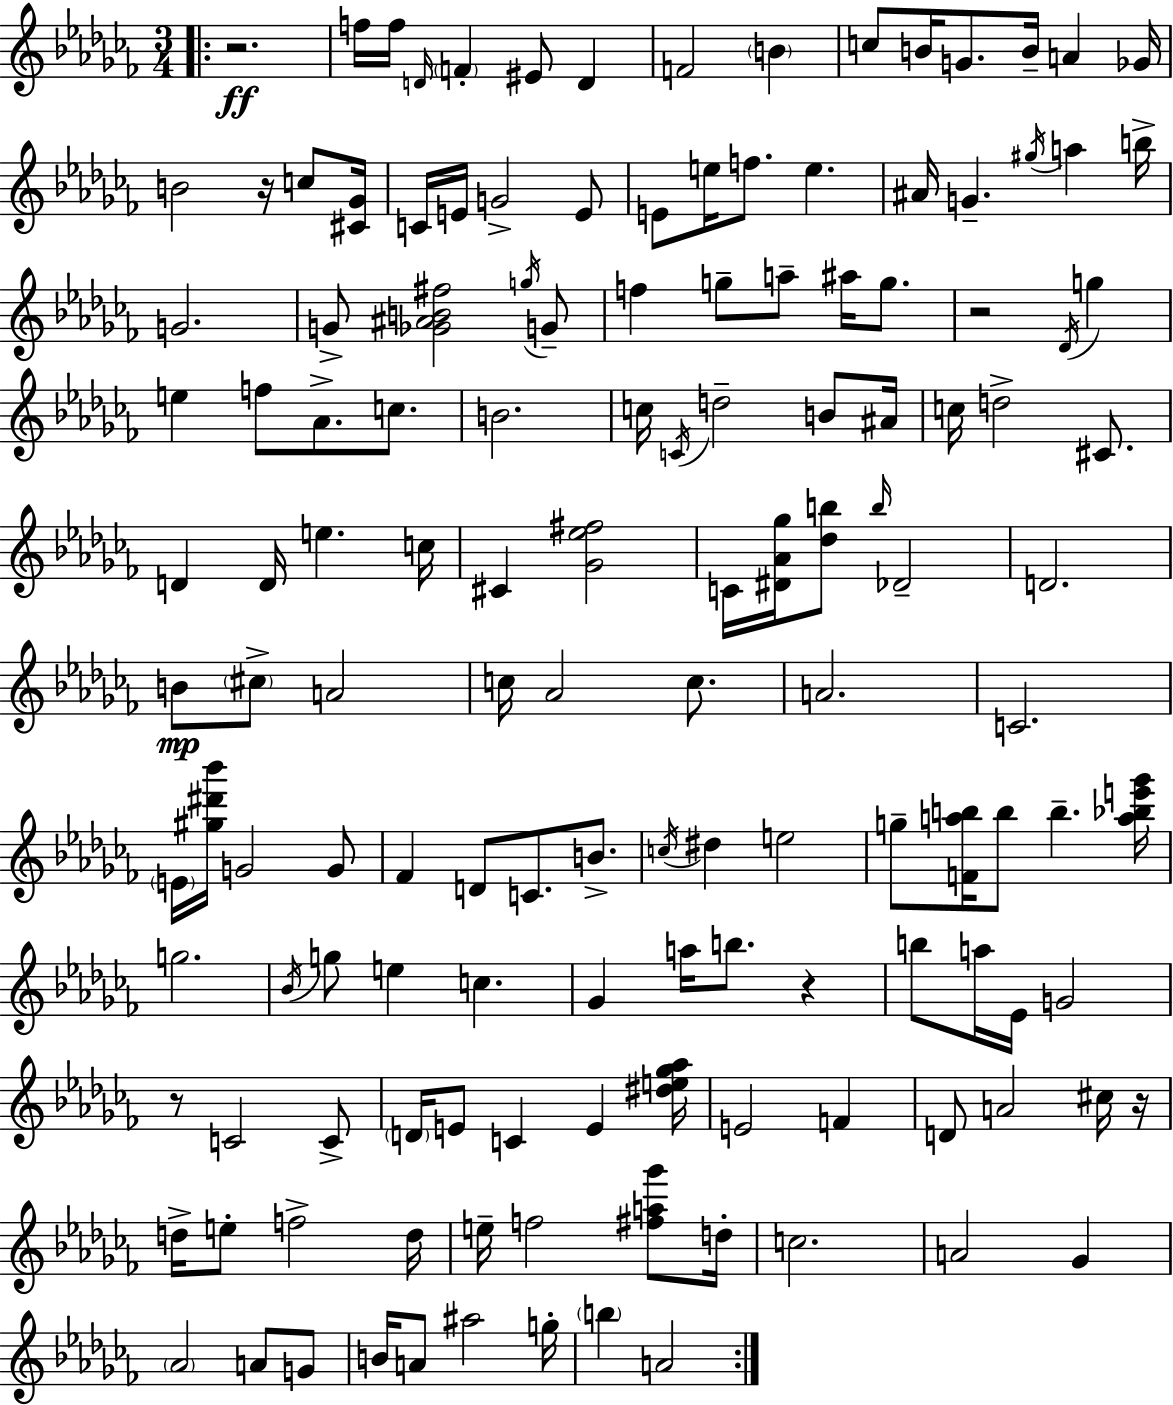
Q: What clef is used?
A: treble